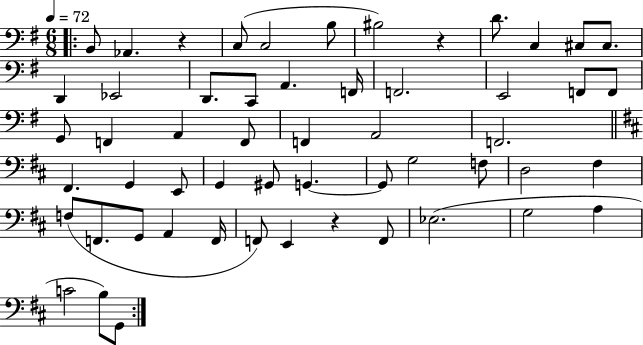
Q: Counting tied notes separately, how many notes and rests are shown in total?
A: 55